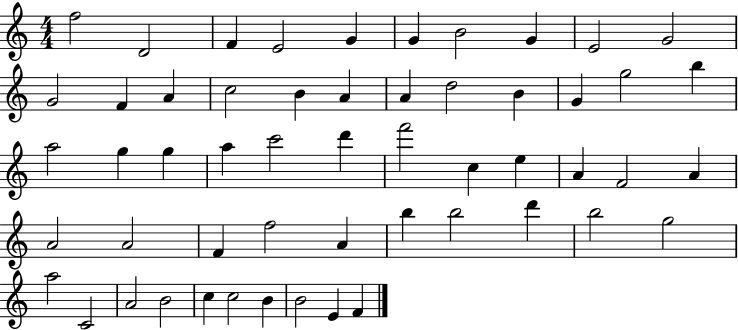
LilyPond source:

{
  \clef treble
  \numericTimeSignature
  \time 4/4
  \key c \major
  f''2 d'2 | f'4 e'2 g'4 | g'4 b'2 g'4 | e'2 g'2 | \break g'2 f'4 a'4 | c''2 b'4 a'4 | a'4 d''2 b'4 | g'4 g''2 b''4 | \break a''2 g''4 g''4 | a''4 c'''2 d'''4 | f'''2 c''4 e''4 | a'4 f'2 a'4 | \break a'2 a'2 | f'4 f''2 a'4 | b''4 b''2 d'''4 | b''2 g''2 | \break a''2 c'2 | a'2 b'2 | c''4 c''2 b'4 | b'2 e'4 f'4 | \break \bar "|."
}